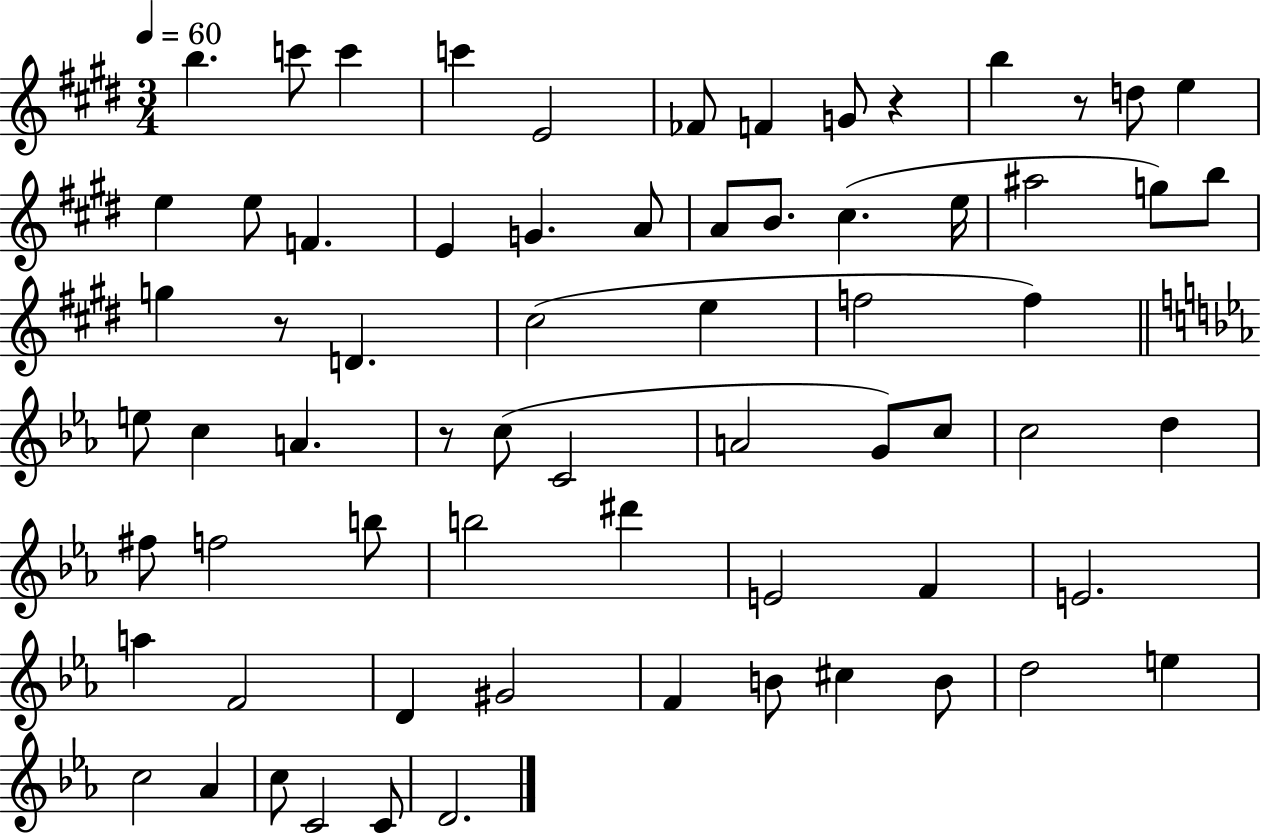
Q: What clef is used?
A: treble